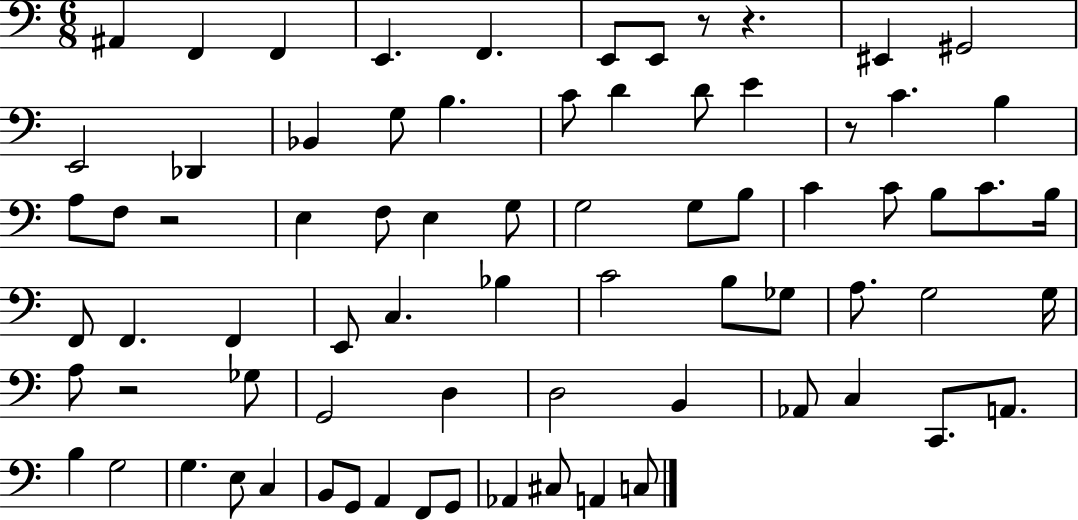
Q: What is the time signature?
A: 6/8